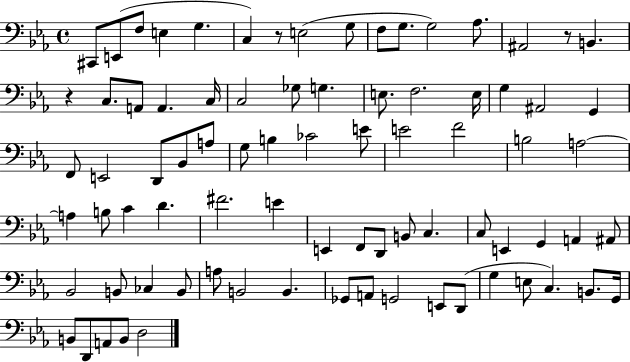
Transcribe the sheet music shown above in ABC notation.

X:1
T:
M:C
L:1/8
K:Eb clef=bass
^C,, (=E,, F, =E,2 G,3 | C,2) z (=E,4 G, | F, G,3/2 G,4) A,3/2 | ^A,,4 z =B,,3 |
z2 C,3/2 =A,, =A,,3 C,/2 | C,4 _G, =G,3 | =E,3/2 F,6 =E,/2 | G,2 ^A,,4 G,,2 |
F,, =E,,4 D,, B,, =A, | G, =B,2 _C4 =E | =E4 F4 | =B,4 =A,4- |
=A,2 =B, C2 D3 | ^F6 =E2 | =E,,2 F,, D,, =B,, C,3 | C, =E,,2 G,,2 =A,,2 ^A,, |
B,,4 =B,, _C,2 =B,, | =A, =B,,4 =B,,3 | _G,, =A,, =G,,4 =E,, (D,, | G,2 =E, C,3) =B,,3/2 G,,/2 |
=B,, D,, =A,, =B,, D,4 |]